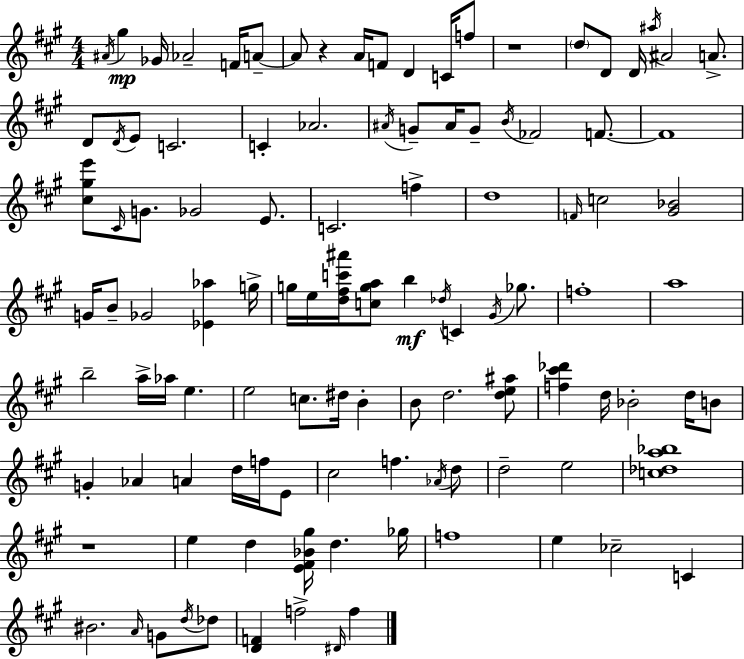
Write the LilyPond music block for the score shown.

{
  \clef treble
  \numericTimeSignature
  \time 4/4
  \key a \major
  \acciaccatura { ais'16 }\mp gis''4 ges'16 aes'2-- f'16 a'8--~ | a'8 r4 a'16 f'8 d'4 c'16 f''8 | r1 | \parenthesize d''8 d'8 d'16 \acciaccatura { ais''16 } ais'2 a'8.-> | \break d'8 \acciaccatura { d'16 } e'8 c'2. | c'4-. aes'2. | \acciaccatura { ais'16 } g'8-- ais'16 g'8-- \acciaccatura { b'16 } fes'2 f'8.~ | f'1 | \break <cis'' gis'' e'''>8 \grace { cis'16 } g'8. ges'2 e'8. | c'2. f''4-> | d''1 | \grace { f'16 } c''2 <gis' bes'>2 | \break g'16 b'8-- ges'2 <ees' aes''>4 g''16-> | g''16 e''16 <d'' fis'' c''' ais'''>16 <c'' g'' a''>8 b''4\mf \acciaccatura { des''16 } c'4 \acciaccatura { gis'16 } ges''8. | f''1-. | a''1 | \break b''2-- a''16-> aes''16 e''4. | e''2 c''8. dis''16 b'4-. | b'8 d''2. <d'' e'' ais''>8 | <f'' cis''' des'''>4 d''16 bes'2-. d''16 b'8 | \break g'4-. aes'4 a'4 d''16 f''16 e'8 | cis''2 f''4. \acciaccatura { aes'16 } d''8 | d''2-- e''2 | <c'' des'' a'' bes''>1 | \break r1 | e''4 d''4 <e' fis' bes' gis''>16 d''4. ges''16 | f''1 | e''4 ces''2-- c'4 | \break bis'2. \grace { a'16 } g'8 \acciaccatura { d''16 } des''8 | <d' f'>4 f''2-> \grace { dis'16 } f''4 | \bar "|."
}